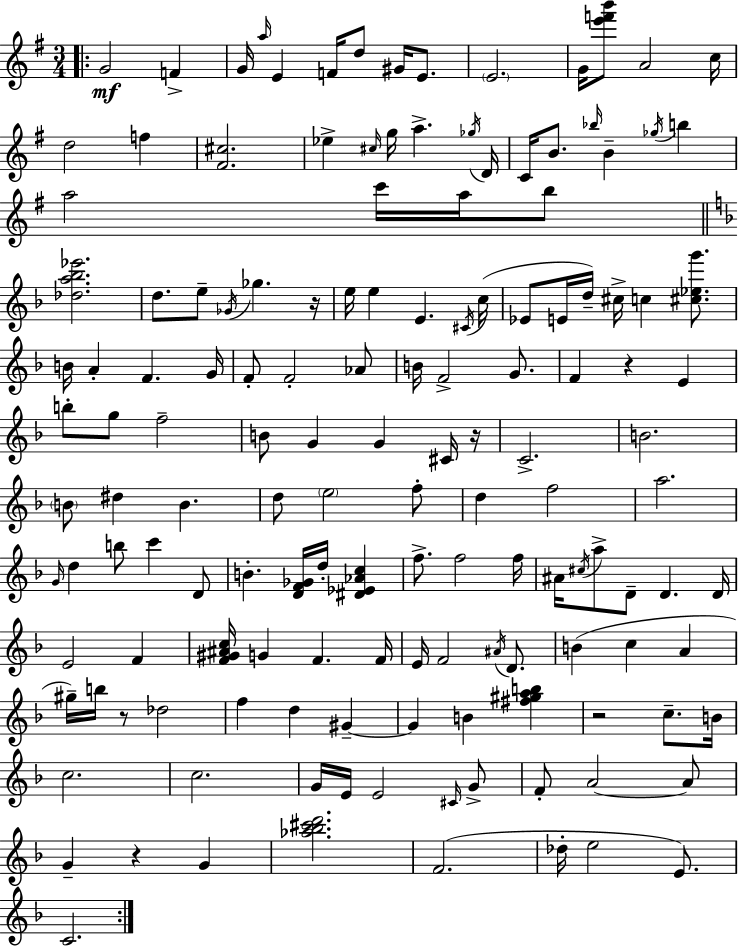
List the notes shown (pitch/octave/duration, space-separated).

G4/h F4/q G4/s {A5/s} E4/q F4/s D5/e G#4/s E4/e. E4/h. G4/s [E6,F6,B6]/e A4/h C5/s D5/h F5/q [F#4,C#5]/h. Eb5/q {C#5/s} G5/s A5/q. {Gb5/s} D4/s C4/s B4/e. {Bb5/s} B4/q {Gb5/s} B5/q A5/h C6/s A5/s B5/e [Db5,A5,Bb5,Eb6]/h. D5/e. E5/e {Gb4/s} Gb5/q. R/s E5/s E5/q E4/q. {C#4/s} C5/s Eb4/e E4/s D5/s C#5/s C5/q [C#5,Eb5,G6]/e. B4/s A4/q F4/q. G4/s F4/e F4/h Ab4/e B4/s F4/h G4/e. F4/q R/q E4/q B5/e G5/e F5/h B4/e G4/q G4/q C#4/s R/s C4/h. B4/h. B4/e D#5/q B4/q. D5/e E5/h F5/e D5/q F5/h A5/h. {G4/s} D5/q B5/e C6/q D4/e B4/q. [D4,F4,Gb4]/s D5/s [D#4,Eb4,Ab4,C5]/q F5/e. F5/h F5/s A#4/s {C#5/s} A5/e D4/e D4/q. D4/s E4/h F4/q [F4,G#4,A#4,C5]/s G4/q F4/q. F4/s E4/s F4/h {A#4/s} D4/e. B4/q C5/q A4/q G#5/s B5/s R/e Db5/h F5/q D5/q G#4/q G#4/q B4/q [F#5,G#5,A5,B5]/q R/h C5/e. B4/s C5/h. C5/h. G4/s E4/s E4/h {C#4/s} G4/e F4/e A4/h A4/e G4/q R/q G4/q [Ab5,Bb5,C#6,D6]/h. F4/h. Db5/s E5/h E4/e. C4/h.